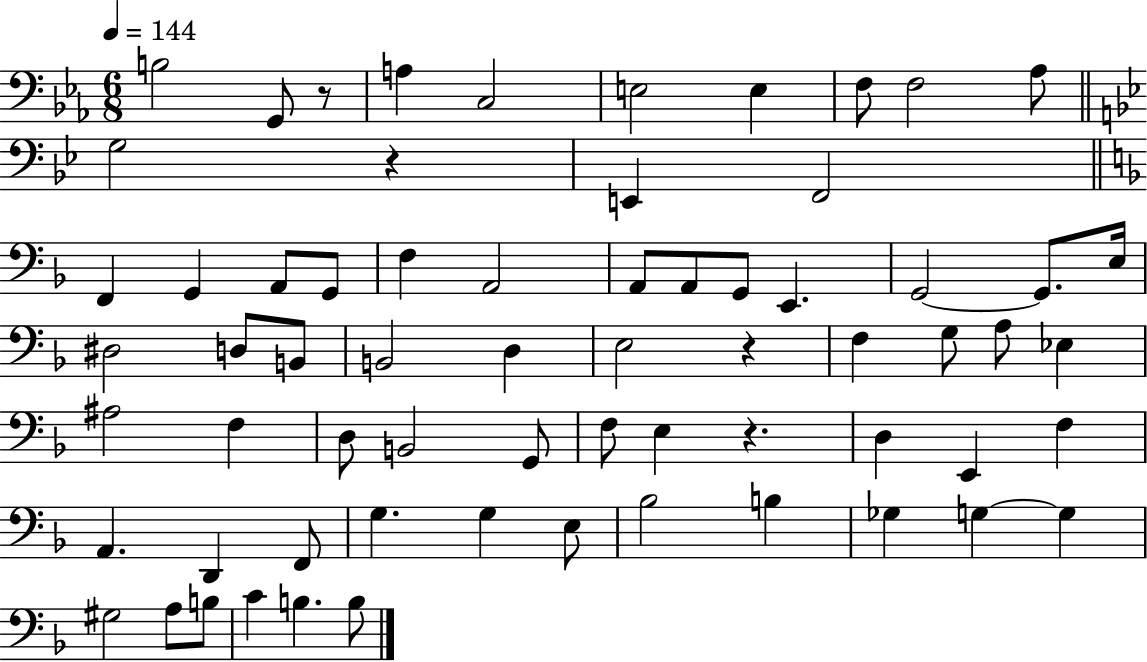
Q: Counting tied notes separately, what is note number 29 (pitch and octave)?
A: B2